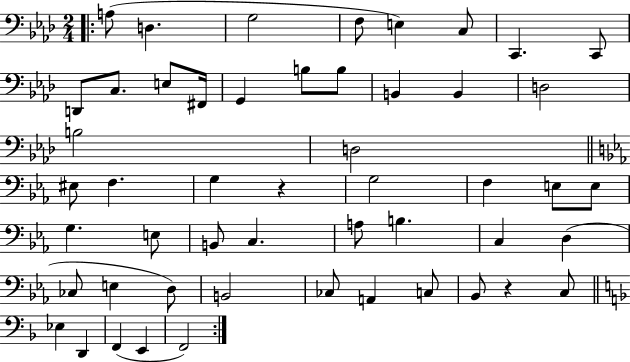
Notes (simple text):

A3/e D3/q. G3/h F3/e E3/q C3/e C2/q. C2/e D2/e C3/e. E3/e F#2/s G2/q B3/e B3/e B2/q B2/q D3/h B3/h D3/h E#3/e F3/q. G3/q R/q G3/h F3/q E3/e E3/e G3/q. E3/e B2/e C3/q. A3/e B3/q. C3/q D3/q Cb3/e E3/q D3/e B2/h Cb3/e A2/q C3/e Bb2/e R/q C3/e Eb3/q D2/q F2/q E2/q F2/h